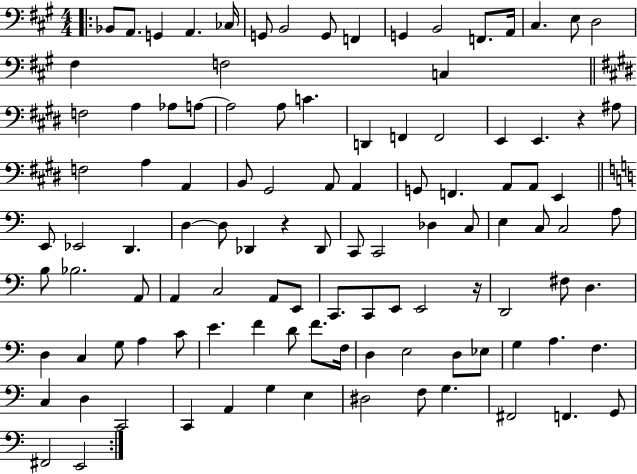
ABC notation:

X:1
T:
M:4/4
L:1/8
K:A clef=bass
|: _B,, A,,3/2 =G,,2 A,,3 _C,/2 | =G,, B,,4 =G,, =F,,2 | =G,,2 B,,4 =F,,3/2 A,,/2 | C,3 E, D,4 |
F,2 =F,4 =C,2 ||
K:E clef=bass
=F,4 A,2 _A, =A,- | A,4 A, =C3 | =D,,2 =F,,2 =F,,4 | E,,2 E,,3 z2 ^A, |
=F,4 A,2 A,,2 | B,, G,,4 A,, A,,2 | =G,, =F,,3 A,, A,, E,,2 ||
K:Am clef=bass
E,, _E,,4 D,,3 | D,2- D, _D,,2 z2 _D,, | C,, C,,4 _D,2 C, | E,2 C, C,4 A, |
B, _B,6 A,, | A,,2 C,4 A,, E,, | C,,3/2 C,, E,, E,,4 z/2 | D,,4 ^F, D,3 |
D,2 C,2 G, A,2 C | E3 F2 D F3/2 F,/2 | D,2 E,4 D, _E, | G,2 A,3 F,3 |
C,2 D,2 C,,4 | C,,2 A,,2 G,2 E,2 | ^D,4 F, G,3 | ^F,,4 =F,,3 G,, |
^F,,4 E,,4 :|